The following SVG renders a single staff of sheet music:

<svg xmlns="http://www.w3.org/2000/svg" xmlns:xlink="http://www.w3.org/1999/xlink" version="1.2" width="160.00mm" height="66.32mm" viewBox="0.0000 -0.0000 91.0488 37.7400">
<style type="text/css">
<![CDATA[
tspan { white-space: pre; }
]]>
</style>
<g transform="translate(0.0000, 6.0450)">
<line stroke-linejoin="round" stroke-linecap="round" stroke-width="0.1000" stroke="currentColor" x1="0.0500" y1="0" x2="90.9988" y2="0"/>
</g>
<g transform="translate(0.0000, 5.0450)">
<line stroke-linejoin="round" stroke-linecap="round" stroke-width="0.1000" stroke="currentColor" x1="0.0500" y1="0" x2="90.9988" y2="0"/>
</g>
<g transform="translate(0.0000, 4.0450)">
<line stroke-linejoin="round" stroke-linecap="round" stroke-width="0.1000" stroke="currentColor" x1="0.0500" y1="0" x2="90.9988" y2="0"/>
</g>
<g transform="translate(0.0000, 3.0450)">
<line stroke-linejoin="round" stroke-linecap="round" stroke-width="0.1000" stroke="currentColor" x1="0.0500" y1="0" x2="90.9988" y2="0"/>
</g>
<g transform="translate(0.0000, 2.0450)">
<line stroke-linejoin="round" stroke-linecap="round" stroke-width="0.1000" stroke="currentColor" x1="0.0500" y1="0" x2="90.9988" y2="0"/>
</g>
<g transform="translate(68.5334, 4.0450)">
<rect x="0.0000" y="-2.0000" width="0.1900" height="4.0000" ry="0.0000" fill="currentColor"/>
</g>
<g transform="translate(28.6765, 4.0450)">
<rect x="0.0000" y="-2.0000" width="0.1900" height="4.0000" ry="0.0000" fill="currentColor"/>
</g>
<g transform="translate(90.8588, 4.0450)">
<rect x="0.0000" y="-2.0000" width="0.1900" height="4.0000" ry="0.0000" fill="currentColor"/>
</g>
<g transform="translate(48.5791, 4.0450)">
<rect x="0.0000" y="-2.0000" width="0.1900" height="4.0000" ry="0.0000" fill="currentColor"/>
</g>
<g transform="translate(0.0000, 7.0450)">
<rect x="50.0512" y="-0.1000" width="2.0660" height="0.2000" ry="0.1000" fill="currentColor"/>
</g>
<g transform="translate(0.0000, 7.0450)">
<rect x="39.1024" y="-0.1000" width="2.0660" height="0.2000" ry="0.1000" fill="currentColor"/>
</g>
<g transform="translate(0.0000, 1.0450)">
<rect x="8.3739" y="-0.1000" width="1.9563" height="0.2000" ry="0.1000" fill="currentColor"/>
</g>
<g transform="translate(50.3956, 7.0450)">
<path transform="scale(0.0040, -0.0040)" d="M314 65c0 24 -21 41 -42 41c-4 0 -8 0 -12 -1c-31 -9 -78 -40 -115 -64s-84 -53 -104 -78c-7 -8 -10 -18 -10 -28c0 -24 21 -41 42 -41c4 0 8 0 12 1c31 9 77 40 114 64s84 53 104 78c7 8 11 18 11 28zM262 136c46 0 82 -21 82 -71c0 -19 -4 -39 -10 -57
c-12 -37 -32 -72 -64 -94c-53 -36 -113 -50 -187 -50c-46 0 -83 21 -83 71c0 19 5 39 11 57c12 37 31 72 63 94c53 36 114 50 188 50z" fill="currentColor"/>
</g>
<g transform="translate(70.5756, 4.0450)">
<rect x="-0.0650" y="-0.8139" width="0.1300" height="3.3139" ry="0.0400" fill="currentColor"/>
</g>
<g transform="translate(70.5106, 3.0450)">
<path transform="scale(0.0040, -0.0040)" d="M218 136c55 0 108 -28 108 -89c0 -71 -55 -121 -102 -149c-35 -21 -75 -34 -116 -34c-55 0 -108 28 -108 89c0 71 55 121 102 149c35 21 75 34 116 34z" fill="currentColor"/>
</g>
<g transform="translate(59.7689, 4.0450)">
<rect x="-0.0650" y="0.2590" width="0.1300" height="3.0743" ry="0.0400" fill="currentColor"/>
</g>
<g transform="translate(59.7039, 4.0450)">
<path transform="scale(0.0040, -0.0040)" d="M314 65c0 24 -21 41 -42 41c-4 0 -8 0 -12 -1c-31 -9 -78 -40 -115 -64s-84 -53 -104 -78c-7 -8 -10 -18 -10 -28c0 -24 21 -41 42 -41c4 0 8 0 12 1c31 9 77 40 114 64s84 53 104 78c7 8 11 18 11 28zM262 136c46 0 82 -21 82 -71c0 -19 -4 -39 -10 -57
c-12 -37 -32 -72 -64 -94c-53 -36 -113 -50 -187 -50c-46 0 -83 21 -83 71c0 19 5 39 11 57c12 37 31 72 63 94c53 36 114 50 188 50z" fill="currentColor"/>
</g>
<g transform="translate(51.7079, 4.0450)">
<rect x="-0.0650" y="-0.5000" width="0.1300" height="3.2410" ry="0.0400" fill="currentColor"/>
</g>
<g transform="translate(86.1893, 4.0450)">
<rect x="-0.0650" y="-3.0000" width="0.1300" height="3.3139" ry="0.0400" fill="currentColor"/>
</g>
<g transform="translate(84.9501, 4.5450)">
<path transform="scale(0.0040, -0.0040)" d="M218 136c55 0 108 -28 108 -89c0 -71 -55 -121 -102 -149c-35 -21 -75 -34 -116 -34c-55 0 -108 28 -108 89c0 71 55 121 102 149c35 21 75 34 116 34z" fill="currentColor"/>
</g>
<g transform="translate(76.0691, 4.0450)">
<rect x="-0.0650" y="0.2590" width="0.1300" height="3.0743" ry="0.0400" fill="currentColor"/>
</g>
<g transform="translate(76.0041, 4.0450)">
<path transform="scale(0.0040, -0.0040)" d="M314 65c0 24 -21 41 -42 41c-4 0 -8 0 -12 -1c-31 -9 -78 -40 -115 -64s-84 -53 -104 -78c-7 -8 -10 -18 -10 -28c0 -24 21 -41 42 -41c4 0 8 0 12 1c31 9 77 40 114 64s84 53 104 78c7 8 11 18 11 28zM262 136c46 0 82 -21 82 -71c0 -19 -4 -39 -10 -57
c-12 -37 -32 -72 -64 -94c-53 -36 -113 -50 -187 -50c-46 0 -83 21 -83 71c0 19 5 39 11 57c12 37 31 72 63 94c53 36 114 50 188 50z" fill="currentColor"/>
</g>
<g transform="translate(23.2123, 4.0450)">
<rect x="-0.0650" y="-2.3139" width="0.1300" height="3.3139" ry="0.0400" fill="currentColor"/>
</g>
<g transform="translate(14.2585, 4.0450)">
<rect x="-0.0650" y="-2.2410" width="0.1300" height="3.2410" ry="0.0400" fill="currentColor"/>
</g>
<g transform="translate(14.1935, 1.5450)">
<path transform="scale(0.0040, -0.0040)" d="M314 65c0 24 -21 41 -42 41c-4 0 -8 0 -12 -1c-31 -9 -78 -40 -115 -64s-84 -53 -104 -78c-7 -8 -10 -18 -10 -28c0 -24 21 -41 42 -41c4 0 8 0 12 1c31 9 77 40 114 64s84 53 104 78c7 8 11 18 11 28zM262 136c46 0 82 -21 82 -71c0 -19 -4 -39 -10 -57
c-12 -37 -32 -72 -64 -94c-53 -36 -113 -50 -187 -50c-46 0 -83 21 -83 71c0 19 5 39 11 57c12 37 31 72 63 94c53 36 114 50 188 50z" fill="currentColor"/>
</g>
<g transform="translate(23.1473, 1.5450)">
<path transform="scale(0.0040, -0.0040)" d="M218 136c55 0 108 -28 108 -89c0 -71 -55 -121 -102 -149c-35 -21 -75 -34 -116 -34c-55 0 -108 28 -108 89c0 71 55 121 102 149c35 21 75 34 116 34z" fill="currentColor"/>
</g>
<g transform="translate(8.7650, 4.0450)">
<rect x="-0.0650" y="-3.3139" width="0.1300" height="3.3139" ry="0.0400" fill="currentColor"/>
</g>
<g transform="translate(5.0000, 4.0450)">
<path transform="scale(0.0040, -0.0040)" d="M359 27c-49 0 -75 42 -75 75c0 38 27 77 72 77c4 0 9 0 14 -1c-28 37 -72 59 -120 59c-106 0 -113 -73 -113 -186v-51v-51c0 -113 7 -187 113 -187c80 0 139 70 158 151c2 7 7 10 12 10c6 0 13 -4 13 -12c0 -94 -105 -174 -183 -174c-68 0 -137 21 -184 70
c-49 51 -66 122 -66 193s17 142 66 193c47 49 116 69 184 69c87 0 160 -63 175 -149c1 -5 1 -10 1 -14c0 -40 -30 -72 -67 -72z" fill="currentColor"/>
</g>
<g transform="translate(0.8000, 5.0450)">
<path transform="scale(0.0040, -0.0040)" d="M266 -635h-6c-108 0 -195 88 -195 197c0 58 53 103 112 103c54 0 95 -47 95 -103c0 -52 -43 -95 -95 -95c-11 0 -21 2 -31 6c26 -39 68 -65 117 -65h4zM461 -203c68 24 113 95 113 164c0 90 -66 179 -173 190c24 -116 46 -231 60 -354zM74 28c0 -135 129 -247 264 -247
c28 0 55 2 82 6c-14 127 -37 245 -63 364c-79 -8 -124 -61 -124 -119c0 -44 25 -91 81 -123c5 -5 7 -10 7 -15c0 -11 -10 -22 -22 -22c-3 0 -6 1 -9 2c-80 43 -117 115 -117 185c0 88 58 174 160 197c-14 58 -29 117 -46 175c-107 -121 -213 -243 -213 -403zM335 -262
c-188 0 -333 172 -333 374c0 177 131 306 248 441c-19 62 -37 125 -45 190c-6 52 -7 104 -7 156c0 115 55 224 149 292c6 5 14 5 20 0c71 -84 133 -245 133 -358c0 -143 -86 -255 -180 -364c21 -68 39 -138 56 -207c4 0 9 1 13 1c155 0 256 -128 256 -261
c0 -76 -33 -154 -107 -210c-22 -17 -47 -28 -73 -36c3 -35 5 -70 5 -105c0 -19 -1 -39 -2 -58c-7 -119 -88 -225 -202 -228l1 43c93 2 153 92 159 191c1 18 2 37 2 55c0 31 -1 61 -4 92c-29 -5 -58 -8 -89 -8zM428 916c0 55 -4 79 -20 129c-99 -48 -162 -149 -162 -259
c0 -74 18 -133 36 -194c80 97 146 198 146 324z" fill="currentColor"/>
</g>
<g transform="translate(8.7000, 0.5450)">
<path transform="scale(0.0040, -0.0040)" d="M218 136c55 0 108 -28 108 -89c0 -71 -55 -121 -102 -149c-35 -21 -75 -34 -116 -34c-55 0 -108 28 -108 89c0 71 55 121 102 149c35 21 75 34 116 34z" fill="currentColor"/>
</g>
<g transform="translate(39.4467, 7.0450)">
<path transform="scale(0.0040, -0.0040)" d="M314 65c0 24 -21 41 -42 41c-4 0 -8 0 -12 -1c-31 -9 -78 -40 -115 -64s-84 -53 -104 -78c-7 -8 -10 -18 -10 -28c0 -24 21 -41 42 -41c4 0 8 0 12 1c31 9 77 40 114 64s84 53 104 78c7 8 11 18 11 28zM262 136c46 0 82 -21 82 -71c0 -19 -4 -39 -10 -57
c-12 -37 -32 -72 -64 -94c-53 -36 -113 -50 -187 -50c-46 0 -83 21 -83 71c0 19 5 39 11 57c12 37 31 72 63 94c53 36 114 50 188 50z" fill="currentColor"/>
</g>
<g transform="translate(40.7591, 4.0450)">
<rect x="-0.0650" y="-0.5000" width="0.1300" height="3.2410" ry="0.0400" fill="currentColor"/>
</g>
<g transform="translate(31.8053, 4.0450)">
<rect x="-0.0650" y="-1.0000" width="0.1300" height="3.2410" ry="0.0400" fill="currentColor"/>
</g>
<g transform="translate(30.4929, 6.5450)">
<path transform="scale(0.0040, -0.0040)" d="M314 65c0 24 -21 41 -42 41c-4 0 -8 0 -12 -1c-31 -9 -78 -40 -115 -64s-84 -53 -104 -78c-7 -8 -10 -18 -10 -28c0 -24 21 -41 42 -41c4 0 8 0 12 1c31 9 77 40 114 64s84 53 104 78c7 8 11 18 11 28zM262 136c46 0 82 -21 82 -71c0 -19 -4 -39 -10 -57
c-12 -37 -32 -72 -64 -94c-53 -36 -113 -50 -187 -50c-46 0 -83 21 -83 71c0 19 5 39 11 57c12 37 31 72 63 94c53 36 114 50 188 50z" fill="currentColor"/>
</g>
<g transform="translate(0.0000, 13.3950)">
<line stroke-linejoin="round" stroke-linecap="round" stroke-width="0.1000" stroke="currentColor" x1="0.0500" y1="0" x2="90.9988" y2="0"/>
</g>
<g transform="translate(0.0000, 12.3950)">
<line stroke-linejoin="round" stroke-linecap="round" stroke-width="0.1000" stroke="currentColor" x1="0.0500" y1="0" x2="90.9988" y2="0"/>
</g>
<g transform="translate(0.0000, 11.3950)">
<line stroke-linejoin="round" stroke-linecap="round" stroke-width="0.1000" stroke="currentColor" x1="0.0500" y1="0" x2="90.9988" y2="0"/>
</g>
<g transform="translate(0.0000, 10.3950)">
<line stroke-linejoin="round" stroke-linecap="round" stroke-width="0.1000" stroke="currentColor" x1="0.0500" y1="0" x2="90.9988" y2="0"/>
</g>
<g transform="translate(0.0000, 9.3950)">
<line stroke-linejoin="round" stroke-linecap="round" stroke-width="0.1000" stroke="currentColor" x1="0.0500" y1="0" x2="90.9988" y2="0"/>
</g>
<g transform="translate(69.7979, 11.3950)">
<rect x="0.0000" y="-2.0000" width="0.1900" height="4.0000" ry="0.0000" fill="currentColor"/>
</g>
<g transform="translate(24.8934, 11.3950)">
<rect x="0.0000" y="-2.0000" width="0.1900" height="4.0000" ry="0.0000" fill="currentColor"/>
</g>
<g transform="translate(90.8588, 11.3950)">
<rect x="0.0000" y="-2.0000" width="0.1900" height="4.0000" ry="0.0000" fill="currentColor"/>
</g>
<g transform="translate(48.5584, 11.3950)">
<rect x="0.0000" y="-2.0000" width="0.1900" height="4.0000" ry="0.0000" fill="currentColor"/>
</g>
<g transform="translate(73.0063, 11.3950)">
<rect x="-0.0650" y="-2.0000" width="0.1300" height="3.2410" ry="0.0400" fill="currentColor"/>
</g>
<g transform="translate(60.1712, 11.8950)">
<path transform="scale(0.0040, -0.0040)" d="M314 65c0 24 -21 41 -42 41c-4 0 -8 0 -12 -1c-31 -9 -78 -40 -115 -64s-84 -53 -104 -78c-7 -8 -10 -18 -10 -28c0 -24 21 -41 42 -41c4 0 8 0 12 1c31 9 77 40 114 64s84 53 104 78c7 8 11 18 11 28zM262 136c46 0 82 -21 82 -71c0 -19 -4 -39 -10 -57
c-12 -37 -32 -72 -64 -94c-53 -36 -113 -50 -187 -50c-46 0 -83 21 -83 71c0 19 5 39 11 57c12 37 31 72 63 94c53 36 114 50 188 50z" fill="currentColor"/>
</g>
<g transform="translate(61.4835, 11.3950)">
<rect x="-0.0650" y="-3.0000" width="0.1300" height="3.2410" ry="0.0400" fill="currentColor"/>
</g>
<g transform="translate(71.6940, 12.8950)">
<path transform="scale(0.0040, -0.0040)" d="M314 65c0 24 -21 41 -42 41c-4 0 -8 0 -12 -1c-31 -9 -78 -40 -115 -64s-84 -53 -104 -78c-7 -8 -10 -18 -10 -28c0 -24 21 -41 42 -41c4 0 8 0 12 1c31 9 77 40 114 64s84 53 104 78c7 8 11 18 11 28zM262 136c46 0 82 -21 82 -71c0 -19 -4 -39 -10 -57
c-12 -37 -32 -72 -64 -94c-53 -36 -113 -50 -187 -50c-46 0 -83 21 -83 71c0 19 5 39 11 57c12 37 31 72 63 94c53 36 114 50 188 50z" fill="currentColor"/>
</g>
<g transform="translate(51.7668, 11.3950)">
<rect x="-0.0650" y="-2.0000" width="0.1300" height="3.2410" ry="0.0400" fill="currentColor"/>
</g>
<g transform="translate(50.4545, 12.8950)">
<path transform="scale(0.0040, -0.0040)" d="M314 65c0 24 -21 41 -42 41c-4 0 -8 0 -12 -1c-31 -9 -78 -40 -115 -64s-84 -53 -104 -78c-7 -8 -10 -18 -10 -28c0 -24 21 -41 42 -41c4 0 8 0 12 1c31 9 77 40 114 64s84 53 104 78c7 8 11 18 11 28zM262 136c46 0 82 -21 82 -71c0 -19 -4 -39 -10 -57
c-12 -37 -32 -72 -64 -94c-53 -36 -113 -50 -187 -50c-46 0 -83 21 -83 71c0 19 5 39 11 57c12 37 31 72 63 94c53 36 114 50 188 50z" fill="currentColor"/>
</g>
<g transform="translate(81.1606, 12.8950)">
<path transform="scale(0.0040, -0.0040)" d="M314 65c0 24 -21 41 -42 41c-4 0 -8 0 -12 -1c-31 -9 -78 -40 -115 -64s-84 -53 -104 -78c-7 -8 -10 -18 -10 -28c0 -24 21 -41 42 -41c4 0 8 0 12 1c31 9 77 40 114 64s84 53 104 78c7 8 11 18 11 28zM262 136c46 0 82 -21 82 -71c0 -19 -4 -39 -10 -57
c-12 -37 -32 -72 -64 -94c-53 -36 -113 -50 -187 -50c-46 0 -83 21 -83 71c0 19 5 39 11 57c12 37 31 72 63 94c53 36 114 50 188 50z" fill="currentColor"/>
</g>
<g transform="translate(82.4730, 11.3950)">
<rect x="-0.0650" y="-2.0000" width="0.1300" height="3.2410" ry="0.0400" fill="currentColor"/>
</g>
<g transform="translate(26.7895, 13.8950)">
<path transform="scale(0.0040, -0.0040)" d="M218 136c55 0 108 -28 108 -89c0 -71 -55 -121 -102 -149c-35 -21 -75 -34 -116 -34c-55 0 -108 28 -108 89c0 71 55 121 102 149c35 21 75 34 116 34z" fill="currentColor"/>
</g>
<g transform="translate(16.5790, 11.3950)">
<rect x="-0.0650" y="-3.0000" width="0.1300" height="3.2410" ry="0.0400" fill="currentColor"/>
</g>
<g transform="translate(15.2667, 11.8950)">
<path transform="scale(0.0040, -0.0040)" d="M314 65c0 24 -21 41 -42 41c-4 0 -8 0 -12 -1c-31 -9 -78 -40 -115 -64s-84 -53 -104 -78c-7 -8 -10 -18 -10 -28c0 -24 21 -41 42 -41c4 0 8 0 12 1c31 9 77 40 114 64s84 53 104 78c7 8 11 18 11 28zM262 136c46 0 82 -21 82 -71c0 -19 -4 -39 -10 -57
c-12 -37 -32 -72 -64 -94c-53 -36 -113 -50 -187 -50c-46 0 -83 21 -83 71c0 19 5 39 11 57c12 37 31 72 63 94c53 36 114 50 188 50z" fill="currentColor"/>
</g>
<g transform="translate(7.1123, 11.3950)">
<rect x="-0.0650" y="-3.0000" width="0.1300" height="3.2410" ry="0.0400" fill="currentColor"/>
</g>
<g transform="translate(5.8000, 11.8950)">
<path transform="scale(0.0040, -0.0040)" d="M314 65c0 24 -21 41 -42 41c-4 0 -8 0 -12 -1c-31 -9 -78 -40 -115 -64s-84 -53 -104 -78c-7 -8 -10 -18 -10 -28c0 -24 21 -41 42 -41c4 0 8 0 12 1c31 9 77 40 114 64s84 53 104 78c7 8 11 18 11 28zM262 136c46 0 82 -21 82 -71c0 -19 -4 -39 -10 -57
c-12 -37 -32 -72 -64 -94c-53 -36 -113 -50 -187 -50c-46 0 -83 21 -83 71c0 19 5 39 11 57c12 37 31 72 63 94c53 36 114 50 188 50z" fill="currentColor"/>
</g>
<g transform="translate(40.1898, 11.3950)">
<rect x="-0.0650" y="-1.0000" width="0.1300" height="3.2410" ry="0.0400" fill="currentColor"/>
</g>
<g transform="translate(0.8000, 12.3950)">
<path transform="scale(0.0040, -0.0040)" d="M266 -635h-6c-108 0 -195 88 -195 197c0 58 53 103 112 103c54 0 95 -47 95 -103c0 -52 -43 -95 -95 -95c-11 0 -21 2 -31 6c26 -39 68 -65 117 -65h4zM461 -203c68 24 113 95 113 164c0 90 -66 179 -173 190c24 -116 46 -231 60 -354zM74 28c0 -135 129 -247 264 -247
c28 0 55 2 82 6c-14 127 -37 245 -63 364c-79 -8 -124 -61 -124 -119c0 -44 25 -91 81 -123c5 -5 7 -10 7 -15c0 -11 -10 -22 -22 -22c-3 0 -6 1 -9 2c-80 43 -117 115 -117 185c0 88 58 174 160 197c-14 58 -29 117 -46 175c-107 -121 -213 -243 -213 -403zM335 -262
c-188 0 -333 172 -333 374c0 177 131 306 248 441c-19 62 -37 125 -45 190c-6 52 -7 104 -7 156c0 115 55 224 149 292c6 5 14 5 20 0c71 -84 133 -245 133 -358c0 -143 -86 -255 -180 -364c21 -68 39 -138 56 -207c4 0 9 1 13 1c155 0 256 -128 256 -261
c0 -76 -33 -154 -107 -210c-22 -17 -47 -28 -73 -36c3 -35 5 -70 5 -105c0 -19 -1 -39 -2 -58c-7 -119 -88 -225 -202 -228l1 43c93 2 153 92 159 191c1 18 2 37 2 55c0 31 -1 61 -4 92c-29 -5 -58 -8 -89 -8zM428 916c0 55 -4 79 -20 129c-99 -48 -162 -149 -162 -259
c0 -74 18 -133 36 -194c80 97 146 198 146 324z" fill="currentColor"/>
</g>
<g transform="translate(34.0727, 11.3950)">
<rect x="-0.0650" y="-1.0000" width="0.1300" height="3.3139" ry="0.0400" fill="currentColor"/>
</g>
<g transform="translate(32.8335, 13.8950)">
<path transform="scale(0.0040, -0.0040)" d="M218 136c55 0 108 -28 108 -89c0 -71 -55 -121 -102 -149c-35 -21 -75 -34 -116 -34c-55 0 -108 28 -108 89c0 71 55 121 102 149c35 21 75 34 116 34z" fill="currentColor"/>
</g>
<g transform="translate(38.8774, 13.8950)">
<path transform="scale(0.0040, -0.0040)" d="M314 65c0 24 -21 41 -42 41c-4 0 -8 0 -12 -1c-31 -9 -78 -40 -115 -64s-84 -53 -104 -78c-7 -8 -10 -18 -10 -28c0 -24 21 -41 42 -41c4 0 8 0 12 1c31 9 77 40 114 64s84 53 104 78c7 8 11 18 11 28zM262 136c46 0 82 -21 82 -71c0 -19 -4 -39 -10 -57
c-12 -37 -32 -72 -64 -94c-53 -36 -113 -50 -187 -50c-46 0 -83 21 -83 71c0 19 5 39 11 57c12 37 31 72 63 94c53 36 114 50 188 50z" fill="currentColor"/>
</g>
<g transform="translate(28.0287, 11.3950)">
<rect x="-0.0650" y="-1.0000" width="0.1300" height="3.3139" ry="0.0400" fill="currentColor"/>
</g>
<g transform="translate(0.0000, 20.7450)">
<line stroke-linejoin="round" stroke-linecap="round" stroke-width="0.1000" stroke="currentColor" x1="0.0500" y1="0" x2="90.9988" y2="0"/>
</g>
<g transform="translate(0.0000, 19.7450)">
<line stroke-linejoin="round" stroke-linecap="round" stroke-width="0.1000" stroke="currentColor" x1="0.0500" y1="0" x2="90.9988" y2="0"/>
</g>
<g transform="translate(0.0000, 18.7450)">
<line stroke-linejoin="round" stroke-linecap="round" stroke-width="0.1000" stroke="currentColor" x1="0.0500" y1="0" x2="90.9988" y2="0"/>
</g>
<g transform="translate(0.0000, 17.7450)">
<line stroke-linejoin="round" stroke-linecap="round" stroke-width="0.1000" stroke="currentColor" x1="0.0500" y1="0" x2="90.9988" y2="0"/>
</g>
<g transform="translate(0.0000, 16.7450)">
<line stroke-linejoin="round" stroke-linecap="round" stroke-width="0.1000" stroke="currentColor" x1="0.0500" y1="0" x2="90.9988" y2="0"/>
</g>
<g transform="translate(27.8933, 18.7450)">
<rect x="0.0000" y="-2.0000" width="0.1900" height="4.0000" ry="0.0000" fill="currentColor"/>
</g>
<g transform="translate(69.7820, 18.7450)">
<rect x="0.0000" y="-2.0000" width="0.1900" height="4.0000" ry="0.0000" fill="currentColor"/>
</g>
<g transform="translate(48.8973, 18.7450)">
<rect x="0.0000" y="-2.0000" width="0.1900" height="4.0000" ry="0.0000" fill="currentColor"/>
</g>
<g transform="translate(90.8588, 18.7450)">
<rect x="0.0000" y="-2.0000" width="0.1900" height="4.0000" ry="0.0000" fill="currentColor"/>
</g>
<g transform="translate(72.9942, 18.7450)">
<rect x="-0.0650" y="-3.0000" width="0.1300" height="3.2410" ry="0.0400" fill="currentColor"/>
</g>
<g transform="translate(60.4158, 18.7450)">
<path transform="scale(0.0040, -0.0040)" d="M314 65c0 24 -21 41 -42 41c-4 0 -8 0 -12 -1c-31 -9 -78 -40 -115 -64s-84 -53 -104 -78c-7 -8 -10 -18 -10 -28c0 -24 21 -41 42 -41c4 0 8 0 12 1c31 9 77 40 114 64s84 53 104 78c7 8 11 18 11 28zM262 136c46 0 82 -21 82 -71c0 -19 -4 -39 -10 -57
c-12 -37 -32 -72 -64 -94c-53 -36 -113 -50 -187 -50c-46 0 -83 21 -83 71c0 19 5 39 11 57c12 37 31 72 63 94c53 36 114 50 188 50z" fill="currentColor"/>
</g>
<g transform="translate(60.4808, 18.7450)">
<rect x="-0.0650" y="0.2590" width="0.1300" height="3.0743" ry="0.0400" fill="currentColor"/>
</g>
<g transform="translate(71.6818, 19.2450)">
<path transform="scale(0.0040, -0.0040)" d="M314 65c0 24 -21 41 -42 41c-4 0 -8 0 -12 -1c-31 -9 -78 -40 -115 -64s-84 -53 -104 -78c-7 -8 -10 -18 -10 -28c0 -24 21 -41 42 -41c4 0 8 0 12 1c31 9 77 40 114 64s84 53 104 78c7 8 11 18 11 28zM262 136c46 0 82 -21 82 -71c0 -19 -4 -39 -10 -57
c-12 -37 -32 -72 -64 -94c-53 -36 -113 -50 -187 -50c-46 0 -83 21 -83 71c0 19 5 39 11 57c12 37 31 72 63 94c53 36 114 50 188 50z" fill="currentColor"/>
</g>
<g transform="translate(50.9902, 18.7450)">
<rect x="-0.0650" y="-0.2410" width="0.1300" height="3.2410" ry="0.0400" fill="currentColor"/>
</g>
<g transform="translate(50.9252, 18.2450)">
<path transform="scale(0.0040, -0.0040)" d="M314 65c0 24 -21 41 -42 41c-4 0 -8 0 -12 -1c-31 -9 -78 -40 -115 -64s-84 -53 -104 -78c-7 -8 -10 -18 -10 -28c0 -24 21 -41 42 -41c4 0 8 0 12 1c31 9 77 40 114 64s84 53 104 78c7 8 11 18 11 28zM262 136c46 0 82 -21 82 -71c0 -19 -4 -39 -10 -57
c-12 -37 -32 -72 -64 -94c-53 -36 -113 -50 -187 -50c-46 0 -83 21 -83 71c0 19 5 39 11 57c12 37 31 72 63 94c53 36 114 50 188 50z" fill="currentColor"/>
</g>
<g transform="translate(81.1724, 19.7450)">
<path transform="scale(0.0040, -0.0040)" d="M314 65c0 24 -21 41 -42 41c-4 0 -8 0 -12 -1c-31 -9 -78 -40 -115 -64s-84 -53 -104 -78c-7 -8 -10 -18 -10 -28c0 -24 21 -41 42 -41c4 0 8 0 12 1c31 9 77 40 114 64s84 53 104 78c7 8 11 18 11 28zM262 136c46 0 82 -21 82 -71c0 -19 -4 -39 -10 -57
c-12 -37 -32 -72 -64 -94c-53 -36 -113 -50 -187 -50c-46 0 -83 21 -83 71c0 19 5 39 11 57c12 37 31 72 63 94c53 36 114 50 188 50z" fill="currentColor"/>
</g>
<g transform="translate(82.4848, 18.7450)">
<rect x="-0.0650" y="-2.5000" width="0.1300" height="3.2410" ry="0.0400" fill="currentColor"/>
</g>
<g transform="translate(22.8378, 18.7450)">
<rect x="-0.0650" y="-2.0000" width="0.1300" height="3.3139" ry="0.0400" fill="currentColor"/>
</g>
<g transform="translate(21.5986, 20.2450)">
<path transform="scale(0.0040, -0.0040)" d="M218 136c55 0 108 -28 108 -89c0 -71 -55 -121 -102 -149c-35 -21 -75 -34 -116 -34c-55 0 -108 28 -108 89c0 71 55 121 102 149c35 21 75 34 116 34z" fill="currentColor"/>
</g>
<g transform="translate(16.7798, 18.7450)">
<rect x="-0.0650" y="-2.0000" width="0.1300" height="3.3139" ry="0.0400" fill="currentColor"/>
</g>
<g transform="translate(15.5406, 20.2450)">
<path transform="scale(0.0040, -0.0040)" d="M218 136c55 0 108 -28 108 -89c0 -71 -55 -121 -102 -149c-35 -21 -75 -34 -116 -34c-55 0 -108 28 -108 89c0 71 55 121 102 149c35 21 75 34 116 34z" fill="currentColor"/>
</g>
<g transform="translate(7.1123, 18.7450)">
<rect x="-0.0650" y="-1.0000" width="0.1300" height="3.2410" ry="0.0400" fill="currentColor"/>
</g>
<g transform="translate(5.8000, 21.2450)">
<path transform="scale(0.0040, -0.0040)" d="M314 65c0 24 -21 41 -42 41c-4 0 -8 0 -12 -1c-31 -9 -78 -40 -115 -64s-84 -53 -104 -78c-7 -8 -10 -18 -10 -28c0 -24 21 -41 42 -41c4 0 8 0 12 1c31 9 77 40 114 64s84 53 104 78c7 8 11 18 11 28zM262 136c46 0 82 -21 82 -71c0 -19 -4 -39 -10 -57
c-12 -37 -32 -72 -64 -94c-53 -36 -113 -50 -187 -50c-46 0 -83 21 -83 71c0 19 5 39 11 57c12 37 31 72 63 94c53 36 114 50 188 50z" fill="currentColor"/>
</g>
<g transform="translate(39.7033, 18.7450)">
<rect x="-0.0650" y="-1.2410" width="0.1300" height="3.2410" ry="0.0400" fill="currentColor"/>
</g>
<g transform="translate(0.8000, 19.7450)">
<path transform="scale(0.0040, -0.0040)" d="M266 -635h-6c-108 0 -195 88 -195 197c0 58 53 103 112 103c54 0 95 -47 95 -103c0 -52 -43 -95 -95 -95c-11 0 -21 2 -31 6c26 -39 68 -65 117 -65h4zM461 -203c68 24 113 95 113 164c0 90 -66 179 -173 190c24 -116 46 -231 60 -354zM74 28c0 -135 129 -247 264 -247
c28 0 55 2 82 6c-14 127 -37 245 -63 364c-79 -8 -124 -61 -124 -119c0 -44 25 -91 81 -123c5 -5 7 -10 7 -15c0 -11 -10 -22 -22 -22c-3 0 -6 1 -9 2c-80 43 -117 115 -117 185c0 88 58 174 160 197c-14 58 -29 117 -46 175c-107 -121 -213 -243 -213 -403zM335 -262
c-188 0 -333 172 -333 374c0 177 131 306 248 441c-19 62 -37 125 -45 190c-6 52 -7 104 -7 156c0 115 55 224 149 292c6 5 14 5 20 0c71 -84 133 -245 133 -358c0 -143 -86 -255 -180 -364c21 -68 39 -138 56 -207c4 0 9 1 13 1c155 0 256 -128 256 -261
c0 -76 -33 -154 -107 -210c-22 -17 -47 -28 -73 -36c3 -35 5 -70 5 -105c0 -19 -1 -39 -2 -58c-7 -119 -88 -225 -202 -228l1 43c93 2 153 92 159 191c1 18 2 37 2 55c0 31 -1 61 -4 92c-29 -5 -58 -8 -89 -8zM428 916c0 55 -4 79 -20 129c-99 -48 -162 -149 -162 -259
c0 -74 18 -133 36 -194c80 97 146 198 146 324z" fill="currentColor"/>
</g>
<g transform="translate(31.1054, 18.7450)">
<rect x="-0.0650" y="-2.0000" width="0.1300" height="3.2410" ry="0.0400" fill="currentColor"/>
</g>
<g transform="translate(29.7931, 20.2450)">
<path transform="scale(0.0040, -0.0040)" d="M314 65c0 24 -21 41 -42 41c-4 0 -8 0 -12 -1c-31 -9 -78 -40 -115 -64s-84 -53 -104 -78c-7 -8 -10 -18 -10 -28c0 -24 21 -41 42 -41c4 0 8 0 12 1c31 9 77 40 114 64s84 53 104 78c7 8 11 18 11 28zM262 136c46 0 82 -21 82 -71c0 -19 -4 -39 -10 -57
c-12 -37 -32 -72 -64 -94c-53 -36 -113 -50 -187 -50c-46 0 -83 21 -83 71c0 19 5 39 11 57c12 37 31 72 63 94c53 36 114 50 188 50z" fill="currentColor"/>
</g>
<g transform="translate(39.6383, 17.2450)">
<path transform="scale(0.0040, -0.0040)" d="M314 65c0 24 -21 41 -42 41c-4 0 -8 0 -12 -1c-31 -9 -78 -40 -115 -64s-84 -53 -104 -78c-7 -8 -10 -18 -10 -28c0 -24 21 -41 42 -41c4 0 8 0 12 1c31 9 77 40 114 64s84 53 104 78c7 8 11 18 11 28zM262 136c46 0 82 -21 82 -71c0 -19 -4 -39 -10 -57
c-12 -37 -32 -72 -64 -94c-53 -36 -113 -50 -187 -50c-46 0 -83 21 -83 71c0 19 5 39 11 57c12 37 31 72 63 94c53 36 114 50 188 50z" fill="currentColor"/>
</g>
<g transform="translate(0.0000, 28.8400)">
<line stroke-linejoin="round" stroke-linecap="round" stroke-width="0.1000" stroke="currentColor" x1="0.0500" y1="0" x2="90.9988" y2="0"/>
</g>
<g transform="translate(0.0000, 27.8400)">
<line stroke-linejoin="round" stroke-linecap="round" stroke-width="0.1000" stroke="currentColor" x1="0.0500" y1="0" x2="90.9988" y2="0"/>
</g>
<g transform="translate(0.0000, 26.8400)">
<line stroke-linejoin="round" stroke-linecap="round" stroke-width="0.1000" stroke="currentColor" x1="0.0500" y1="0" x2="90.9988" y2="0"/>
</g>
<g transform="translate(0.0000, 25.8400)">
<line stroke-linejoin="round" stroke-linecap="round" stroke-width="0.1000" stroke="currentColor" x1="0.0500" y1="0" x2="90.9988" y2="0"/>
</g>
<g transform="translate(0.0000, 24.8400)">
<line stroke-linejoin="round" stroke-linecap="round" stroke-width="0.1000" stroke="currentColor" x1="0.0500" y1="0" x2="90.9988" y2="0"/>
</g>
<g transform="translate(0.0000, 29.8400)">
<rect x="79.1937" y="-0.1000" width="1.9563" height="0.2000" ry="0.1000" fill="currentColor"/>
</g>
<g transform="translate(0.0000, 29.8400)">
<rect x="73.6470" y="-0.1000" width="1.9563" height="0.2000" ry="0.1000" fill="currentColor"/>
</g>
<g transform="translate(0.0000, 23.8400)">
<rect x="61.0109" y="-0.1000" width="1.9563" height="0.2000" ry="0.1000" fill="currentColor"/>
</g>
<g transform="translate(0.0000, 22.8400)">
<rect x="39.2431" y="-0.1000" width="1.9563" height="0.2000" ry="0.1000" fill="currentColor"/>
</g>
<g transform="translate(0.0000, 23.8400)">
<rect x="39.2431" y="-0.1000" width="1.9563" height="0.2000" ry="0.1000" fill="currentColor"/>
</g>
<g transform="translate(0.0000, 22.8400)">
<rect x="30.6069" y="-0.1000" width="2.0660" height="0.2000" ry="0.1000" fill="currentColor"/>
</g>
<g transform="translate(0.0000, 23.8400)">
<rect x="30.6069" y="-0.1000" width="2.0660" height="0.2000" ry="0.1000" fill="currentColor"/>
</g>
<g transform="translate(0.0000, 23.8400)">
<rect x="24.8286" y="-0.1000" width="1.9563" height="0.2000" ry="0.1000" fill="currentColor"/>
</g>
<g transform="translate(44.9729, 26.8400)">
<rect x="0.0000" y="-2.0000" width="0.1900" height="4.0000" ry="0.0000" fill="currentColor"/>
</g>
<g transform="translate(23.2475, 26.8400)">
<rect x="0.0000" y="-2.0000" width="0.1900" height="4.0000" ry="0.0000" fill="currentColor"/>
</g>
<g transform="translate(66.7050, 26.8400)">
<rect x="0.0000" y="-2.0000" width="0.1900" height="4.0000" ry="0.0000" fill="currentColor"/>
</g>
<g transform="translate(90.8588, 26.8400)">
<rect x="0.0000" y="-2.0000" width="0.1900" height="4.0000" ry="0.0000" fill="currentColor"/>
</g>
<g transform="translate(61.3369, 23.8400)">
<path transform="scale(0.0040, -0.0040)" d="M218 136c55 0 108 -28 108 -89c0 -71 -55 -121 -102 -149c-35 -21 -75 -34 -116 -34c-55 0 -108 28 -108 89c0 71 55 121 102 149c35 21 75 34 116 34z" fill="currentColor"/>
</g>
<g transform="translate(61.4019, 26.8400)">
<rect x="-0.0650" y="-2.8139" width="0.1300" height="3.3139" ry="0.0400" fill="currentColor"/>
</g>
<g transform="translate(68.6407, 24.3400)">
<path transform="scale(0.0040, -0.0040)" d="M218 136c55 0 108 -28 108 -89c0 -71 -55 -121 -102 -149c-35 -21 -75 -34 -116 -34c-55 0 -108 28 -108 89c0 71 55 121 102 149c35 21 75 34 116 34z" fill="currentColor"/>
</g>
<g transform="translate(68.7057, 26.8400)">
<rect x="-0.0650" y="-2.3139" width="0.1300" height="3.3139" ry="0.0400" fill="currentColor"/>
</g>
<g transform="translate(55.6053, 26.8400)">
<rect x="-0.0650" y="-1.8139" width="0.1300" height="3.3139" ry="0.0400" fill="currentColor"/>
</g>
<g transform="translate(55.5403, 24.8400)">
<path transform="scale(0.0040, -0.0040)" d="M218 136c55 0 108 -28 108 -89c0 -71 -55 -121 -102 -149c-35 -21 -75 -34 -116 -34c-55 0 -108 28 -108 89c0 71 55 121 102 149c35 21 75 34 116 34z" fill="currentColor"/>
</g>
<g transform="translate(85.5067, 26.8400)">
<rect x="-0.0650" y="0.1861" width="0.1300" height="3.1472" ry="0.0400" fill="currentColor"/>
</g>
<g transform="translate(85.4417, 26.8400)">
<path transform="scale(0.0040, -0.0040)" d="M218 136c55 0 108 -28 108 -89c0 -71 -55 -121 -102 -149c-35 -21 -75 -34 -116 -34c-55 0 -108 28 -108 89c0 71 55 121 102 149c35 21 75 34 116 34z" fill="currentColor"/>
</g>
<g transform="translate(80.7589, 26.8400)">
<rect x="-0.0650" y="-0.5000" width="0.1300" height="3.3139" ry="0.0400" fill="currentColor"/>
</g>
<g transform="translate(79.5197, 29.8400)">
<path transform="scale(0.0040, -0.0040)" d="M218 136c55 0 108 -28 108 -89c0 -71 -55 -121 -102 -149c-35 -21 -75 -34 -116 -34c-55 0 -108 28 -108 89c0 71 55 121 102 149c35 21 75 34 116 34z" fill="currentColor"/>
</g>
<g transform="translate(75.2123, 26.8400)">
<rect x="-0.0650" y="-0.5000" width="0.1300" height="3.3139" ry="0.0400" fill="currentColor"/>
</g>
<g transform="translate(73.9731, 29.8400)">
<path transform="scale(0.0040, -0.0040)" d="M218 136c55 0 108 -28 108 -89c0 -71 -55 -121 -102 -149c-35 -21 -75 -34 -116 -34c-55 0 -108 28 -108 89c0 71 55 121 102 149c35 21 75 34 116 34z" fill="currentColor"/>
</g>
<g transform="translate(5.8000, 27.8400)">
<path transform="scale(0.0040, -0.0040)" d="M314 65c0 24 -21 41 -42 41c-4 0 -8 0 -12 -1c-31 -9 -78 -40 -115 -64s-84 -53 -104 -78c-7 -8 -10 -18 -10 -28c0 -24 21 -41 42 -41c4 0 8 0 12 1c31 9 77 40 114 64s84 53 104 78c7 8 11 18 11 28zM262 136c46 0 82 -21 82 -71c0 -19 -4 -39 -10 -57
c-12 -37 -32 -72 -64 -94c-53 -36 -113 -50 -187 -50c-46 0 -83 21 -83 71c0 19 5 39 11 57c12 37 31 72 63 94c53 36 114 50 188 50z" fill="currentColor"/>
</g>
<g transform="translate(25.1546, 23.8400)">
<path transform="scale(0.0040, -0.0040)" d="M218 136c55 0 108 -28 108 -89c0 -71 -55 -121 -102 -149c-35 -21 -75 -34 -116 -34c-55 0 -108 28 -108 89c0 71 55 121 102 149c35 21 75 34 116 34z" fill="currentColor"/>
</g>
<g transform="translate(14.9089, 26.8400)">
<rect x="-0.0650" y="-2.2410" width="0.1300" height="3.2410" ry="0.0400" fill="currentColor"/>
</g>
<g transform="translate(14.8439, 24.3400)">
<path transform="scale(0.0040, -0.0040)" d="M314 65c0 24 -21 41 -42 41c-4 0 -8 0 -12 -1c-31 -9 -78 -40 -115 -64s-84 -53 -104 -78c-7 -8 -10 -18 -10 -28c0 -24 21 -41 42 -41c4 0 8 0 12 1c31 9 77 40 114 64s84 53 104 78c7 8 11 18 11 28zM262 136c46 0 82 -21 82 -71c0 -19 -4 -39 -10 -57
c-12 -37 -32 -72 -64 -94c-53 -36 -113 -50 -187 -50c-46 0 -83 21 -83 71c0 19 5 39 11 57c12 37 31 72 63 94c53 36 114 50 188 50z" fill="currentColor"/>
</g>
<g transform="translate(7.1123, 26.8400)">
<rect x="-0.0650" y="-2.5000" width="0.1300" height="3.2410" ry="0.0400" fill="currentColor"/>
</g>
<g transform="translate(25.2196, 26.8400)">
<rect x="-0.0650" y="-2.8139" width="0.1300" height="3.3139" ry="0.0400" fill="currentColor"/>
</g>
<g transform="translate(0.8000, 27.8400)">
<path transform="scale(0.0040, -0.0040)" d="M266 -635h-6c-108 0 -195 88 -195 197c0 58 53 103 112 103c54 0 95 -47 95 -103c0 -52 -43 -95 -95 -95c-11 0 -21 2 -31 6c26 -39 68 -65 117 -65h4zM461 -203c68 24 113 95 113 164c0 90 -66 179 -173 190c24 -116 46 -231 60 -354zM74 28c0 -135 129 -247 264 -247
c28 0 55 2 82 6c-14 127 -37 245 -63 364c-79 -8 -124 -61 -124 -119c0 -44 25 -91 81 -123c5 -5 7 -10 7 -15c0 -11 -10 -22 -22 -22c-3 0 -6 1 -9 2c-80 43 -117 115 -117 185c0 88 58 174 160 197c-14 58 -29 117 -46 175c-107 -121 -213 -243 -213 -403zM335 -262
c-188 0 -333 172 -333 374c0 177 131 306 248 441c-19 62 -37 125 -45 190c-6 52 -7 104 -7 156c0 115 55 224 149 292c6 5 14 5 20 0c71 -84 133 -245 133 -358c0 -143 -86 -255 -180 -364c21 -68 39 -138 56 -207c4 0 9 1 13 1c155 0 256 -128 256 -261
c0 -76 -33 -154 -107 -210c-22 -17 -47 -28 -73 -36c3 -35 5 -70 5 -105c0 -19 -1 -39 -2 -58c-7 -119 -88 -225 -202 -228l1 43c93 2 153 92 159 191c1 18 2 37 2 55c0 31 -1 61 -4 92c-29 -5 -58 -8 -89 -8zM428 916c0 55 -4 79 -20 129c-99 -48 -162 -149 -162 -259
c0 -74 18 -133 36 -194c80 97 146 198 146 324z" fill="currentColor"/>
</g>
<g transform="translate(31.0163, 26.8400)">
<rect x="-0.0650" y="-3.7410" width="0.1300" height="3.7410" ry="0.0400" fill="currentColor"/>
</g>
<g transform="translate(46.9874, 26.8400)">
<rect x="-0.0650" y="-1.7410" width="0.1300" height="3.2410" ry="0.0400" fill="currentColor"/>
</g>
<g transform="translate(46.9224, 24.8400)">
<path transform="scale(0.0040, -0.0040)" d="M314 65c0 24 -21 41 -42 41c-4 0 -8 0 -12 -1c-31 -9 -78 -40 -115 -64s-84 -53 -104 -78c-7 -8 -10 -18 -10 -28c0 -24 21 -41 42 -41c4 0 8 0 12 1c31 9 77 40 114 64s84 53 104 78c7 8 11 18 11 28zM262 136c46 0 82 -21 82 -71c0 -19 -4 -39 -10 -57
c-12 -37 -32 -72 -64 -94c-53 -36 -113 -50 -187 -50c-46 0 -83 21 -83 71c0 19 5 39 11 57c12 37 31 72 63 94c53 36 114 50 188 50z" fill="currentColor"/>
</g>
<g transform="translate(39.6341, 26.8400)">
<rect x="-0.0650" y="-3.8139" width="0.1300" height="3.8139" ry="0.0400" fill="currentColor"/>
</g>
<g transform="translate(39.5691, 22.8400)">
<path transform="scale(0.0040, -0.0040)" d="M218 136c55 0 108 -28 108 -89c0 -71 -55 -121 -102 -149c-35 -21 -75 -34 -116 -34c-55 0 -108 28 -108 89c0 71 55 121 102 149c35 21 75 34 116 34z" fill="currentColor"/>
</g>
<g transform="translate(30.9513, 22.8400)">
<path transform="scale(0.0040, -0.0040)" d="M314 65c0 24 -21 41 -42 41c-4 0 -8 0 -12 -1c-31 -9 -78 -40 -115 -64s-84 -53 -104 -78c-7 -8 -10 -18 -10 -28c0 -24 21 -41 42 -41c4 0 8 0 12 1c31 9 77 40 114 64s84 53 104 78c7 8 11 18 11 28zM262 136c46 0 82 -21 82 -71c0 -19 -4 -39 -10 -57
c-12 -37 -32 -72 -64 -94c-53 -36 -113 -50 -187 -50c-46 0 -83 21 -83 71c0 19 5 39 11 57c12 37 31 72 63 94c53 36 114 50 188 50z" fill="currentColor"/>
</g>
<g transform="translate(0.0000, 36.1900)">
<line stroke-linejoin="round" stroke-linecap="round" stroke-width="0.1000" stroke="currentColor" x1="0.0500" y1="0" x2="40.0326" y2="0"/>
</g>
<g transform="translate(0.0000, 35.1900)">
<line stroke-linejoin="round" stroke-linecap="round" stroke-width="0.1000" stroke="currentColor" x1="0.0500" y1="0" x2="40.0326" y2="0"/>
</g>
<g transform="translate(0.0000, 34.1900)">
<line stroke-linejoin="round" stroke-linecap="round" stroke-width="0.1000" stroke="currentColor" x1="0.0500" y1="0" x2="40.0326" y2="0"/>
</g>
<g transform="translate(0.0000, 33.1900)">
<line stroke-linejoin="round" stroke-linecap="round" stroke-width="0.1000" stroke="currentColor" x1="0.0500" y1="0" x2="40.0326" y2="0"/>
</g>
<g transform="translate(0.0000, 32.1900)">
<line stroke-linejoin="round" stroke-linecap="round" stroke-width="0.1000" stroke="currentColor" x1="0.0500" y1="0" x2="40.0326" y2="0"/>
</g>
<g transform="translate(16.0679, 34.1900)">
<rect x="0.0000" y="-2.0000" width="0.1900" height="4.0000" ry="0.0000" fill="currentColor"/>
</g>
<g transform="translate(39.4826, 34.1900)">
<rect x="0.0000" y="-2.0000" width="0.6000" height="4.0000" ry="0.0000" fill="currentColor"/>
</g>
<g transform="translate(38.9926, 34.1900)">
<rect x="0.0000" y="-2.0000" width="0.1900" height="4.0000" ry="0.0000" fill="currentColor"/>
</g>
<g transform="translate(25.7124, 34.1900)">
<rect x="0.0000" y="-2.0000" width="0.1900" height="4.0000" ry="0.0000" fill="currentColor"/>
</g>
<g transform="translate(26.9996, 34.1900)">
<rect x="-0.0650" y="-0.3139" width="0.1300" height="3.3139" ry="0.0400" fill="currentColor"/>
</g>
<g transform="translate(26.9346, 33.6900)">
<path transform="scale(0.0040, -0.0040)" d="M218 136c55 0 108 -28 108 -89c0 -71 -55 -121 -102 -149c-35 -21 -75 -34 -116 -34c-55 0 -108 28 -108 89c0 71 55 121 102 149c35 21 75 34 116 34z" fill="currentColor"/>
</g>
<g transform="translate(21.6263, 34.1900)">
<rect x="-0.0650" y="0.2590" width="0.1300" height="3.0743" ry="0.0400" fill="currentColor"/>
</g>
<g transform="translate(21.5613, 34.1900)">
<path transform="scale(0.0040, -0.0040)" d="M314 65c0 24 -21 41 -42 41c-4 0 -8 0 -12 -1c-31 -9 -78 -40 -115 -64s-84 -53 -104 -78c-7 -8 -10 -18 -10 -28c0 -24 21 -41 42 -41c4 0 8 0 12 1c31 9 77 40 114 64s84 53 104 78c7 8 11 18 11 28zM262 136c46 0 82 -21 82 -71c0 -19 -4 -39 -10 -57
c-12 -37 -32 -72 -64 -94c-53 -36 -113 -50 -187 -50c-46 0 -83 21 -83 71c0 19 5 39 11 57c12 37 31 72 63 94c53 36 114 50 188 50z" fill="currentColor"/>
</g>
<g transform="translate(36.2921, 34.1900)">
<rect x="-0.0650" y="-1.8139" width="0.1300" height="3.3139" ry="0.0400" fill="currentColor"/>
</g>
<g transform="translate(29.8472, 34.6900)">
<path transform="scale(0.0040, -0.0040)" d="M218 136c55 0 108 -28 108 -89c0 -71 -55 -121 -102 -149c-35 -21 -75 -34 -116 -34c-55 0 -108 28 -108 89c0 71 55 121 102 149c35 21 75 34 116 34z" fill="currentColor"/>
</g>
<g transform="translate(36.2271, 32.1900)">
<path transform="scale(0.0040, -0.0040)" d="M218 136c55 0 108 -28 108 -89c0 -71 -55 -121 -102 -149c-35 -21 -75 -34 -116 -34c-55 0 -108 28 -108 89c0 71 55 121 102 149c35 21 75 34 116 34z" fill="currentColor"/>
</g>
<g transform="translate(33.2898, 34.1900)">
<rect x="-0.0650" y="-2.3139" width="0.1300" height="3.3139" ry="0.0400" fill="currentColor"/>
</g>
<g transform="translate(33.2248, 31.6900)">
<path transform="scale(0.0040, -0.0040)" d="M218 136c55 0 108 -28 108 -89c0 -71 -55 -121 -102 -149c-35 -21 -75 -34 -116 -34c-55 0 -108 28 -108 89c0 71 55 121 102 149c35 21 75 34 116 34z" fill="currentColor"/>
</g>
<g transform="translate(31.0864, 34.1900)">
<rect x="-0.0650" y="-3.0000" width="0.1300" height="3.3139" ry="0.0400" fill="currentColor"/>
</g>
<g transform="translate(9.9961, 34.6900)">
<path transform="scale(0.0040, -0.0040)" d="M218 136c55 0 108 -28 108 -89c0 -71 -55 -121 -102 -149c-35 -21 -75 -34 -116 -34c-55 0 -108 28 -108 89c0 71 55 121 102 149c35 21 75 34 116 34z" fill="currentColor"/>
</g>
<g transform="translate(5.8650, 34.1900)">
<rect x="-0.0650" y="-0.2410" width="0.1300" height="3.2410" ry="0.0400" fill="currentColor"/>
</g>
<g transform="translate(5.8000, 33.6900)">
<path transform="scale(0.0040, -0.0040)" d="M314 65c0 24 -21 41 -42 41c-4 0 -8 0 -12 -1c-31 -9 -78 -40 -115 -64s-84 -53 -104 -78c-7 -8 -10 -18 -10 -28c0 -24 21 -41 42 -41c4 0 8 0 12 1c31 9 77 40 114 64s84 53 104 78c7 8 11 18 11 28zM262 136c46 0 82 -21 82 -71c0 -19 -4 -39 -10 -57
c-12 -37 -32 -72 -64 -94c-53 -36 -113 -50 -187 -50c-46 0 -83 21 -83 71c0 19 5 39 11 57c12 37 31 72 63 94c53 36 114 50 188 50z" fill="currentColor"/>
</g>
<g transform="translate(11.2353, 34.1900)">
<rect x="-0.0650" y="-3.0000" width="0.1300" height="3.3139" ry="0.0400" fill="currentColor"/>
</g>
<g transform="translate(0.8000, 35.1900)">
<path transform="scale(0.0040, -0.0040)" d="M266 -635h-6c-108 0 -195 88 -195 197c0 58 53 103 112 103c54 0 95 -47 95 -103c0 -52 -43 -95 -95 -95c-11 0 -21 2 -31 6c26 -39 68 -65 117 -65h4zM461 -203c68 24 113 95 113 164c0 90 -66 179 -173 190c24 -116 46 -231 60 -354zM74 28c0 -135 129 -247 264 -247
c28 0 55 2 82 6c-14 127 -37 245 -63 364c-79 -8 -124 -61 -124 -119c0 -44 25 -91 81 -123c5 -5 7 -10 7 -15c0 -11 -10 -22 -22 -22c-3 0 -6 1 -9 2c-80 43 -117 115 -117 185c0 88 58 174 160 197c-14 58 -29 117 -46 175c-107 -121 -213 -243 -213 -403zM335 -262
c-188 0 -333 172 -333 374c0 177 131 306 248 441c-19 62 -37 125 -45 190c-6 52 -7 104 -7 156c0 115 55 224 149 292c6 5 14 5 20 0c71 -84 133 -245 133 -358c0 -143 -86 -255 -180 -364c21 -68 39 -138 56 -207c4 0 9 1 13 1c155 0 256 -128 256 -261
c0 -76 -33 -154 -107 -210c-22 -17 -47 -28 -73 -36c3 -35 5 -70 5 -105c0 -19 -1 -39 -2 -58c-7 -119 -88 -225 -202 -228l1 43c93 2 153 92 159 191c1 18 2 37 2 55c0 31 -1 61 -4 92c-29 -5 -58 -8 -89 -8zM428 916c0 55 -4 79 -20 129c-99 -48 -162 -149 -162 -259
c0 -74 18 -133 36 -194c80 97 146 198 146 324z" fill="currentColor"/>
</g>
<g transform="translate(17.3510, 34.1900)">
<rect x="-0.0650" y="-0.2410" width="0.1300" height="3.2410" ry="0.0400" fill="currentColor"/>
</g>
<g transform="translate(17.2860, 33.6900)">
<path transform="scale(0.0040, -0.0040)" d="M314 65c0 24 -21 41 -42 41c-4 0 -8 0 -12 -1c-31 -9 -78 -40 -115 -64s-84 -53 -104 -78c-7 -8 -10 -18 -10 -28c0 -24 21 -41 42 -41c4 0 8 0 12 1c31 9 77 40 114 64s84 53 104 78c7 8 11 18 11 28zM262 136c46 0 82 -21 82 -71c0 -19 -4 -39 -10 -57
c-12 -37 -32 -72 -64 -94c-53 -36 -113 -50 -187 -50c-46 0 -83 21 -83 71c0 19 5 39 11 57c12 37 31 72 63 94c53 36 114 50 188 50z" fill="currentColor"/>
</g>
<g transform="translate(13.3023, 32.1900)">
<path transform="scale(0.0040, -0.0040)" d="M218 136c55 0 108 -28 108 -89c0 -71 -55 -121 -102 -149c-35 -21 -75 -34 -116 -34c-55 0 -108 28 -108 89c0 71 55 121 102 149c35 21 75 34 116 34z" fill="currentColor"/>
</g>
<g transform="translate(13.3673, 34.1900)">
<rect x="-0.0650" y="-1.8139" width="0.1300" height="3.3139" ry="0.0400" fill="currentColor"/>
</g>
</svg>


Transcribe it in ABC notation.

X:1
T:
M:C
L:1/8
K:C
b2 g4 g2 | D4 C4 | C4 B4 | d2 B4 A2 |
A4 A4 | D2 D2 D4 | F4 A4 | F4 F4 |
D4 F2 F2 | F4 e4 | c4 B4 | A4 G4 |
G4 g4 | a2 c'4 c'2 | f4 f2 a2 | g2 C2 C2 B2 |
c4 A2 f2 | c4 B4 | c2 A2 g2 f2 |]